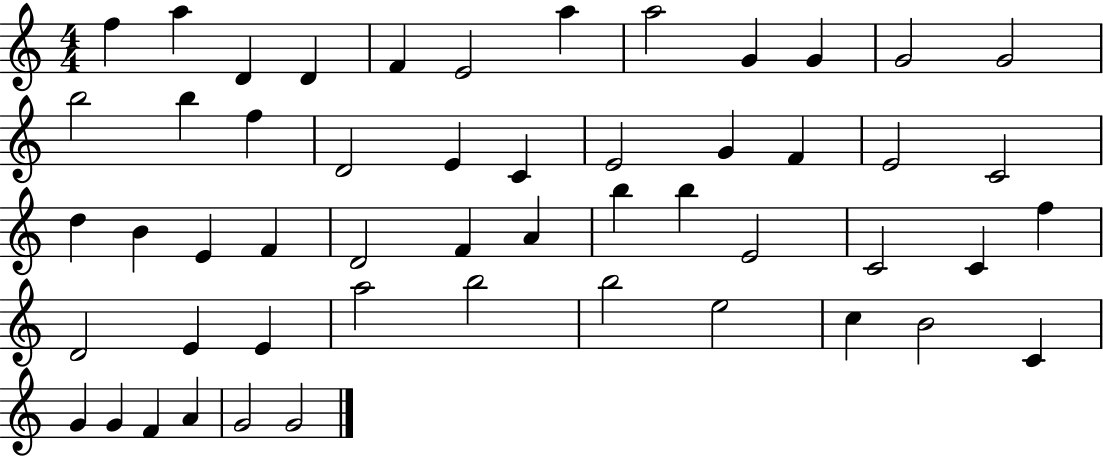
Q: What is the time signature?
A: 4/4